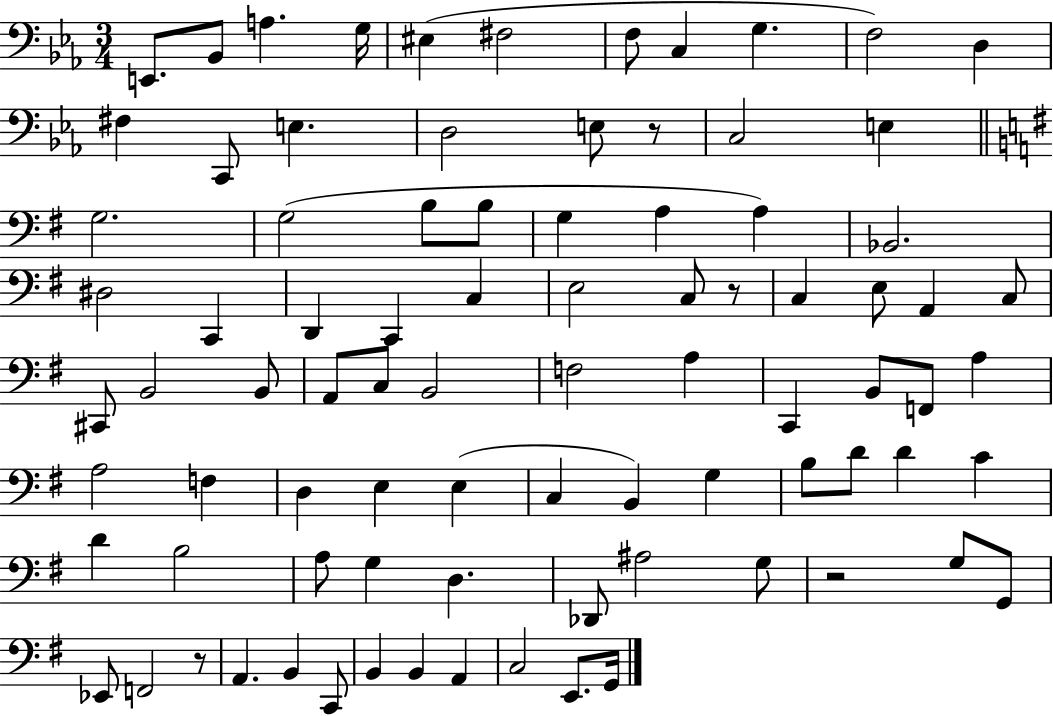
X:1
T:
M:3/4
L:1/8
K:Eb clef=bass
=E,,3/2 B,, =A,3 G,/2 | (^E,2 ^F,4 | F, C,2 G,3 | F,4) D,2 |
^F,2 C,, =E,3 | D,4 =E, z | C,4 =E,2 ||
K:G clef=bass
G,6 | (G,4 B, B, | G,2 A,2 A,2) | _B,,6 |
^D,4 C,,2 | D,,2 C,,2 C,2 | E,4 C, z | C,2 E, A,,2 C, |
^C,, B,,4 B,, | A,, C, B,,4 | =F,4 A,2 | C,,2 B,, =F,, A,2 |
A,4 =F,2 | D,2 E,2 (E,2 | C,2 B,,2) G,2 | B, D D2 C2 |
D2 B,4 | A, G,2 D,3 | _D,, ^A,4 G, | z4 G, G,, |
_E,, =F,,4 z | A,,3 B,,2 C,, | B,,2 B,,2 A,,2 | C,4 E,,3/2 G,,/2 |]